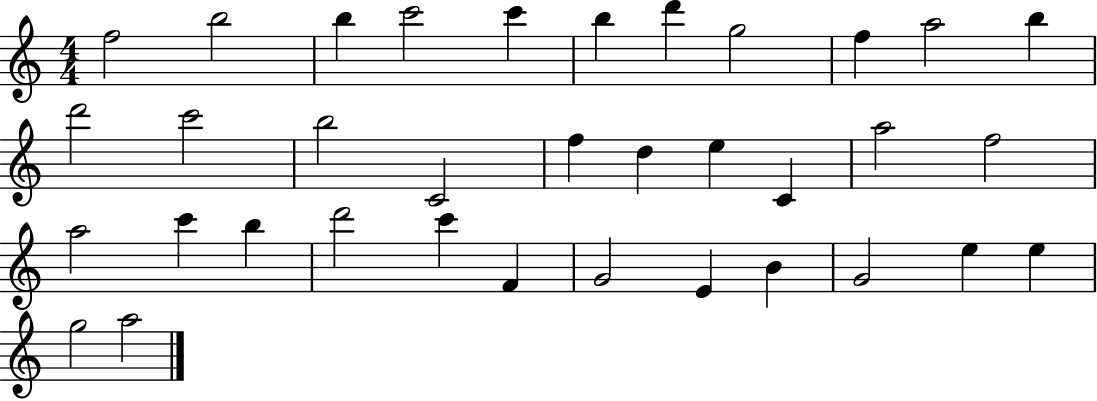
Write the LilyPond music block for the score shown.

{
  \clef treble
  \numericTimeSignature
  \time 4/4
  \key c \major
  f''2 b''2 | b''4 c'''2 c'''4 | b''4 d'''4 g''2 | f''4 a''2 b''4 | \break d'''2 c'''2 | b''2 c'2 | f''4 d''4 e''4 c'4 | a''2 f''2 | \break a''2 c'''4 b''4 | d'''2 c'''4 f'4 | g'2 e'4 b'4 | g'2 e''4 e''4 | \break g''2 a''2 | \bar "|."
}